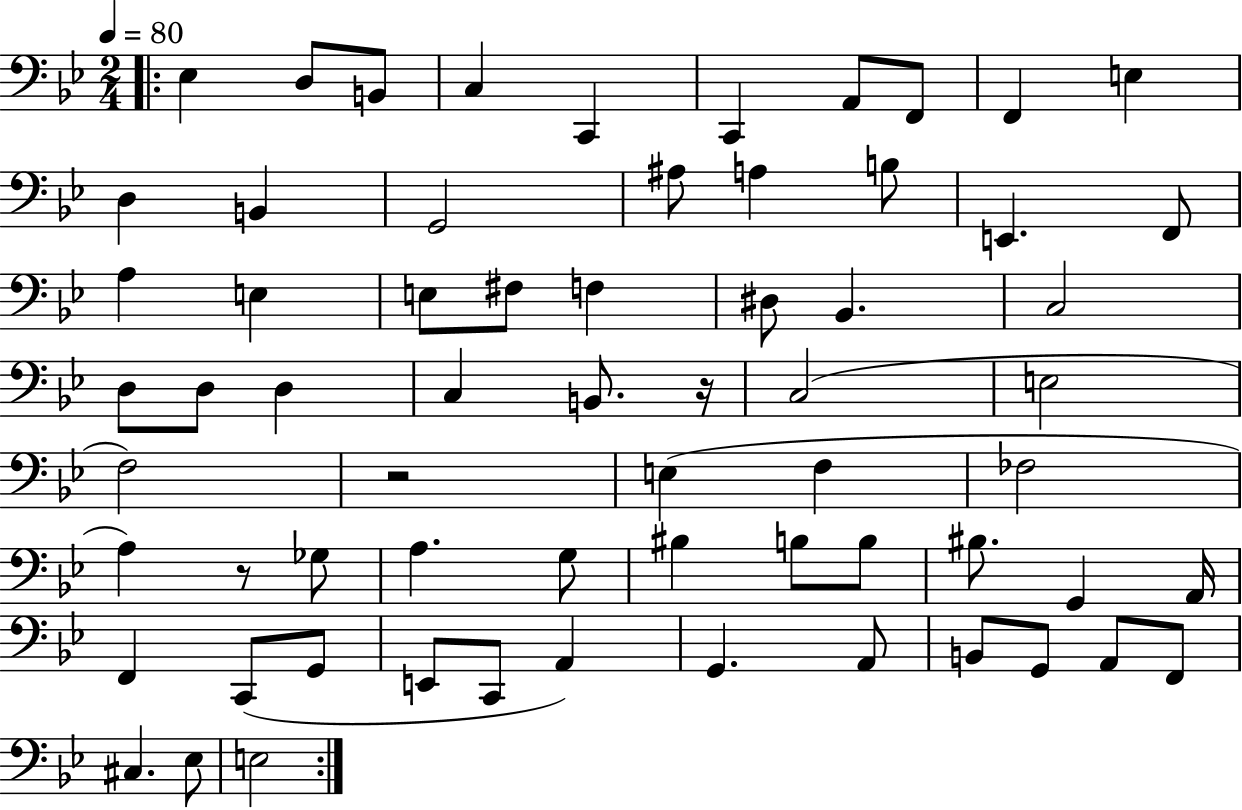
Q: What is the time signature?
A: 2/4